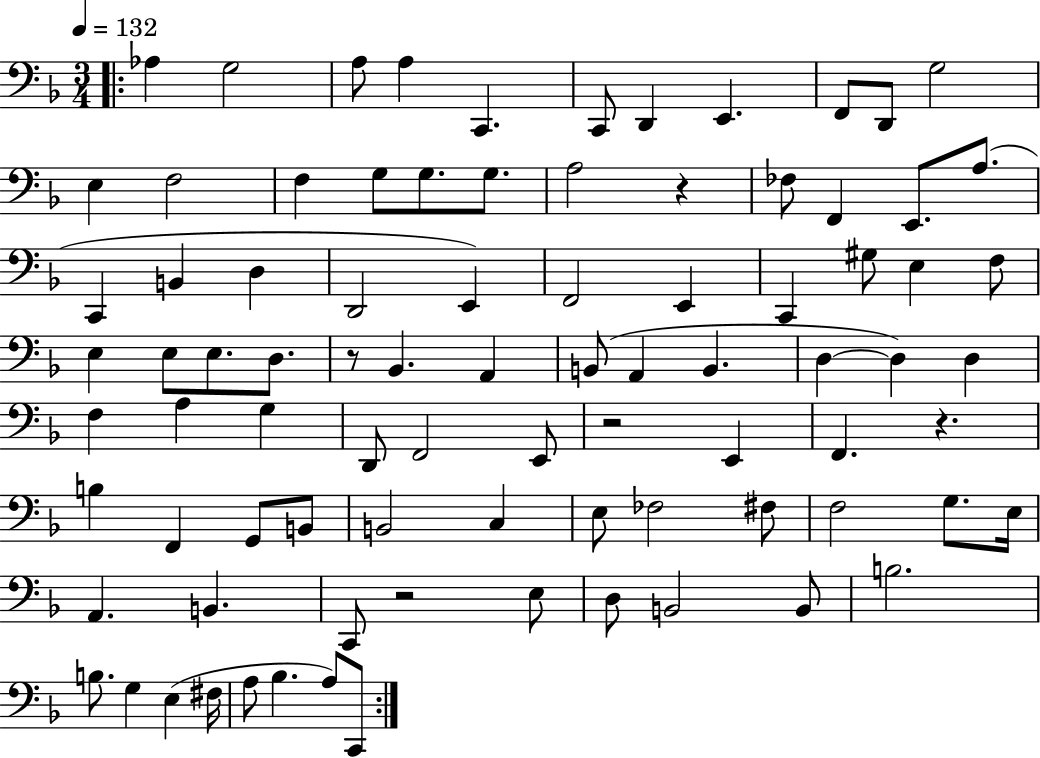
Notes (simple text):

Ab3/q G3/h A3/e A3/q C2/q. C2/e D2/q E2/q. F2/e D2/e G3/h E3/q F3/h F3/q G3/e G3/e. G3/e. A3/h R/q Fb3/e F2/q E2/e. A3/e. C2/q B2/q D3/q D2/h E2/q F2/h E2/q C2/q G#3/e E3/q F3/e E3/q E3/e E3/e. D3/e. R/e Bb2/q. A2/q B2/e A2/q B2/q. D3/q D3/q D3/q F3/q A3/q G3/q D2/e F2/h E2/e R/h E2/q F2/q. R/q. B3/q F2/q G2/e B2/e B2/h C3/q E3/e Fb3/h F#3/e F3/h G3/e. E3/s A2/q. B2/q. C2/e R/h E3/e D3/e B2/h B2/e B3/h. B3/e. G3/q E3/q F#3/s A3/e Bb3/q. A3/e C2/e